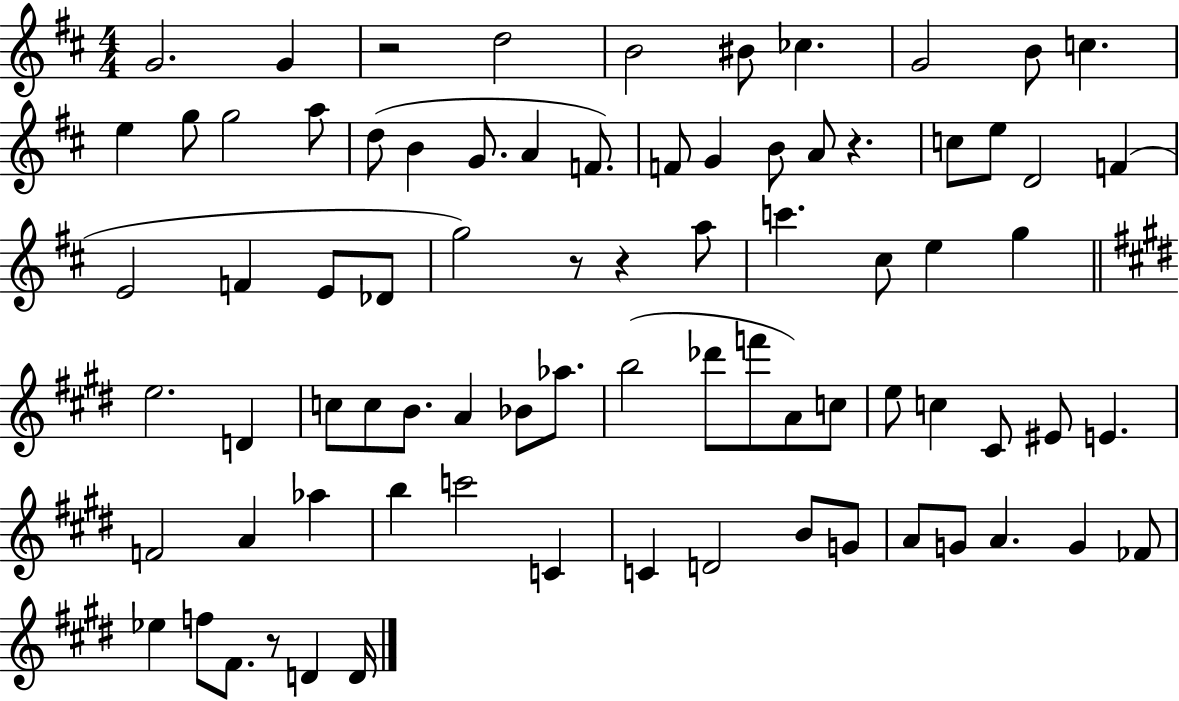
{
  \clef treble
  \numericTimeSignature
  \time 4/4
  \key d \major
  g'2. g'4 | r2 d''2 | b'2 bis'8 ces''4. | g'2 b'8 c''4. | \break e''4 g''8 g''2 a''8 | d''8( b'4 g'8. a'4 f'8.) | f'8 g'4 b'8 a'8 r4. | c''8 e''8 d'2 f'4( | \break e'2 f'4 e'8 des'8 | g''2) r8 r4 a''8 | c'''4. cis''8 e''4 g''4 | \bar "||" \break \key e \major e''2. d'4 | c''8 c''8 b'8. a'4 bes'8 aes''8. | b''2( des'''8 f'''8 a'8) c''8 | e''8 c''4 cis'8 eis'8 e'4. | \break f'2 a'4 aes''4 | b''4 c'''2 c'4 | c'4 d'2 b'8 g'8 | a'8 g'8 a'4. g'4 fes'8 | \break ees''4 f''8 fis'8. r8 d'4 d'16 | \bar "|."
}